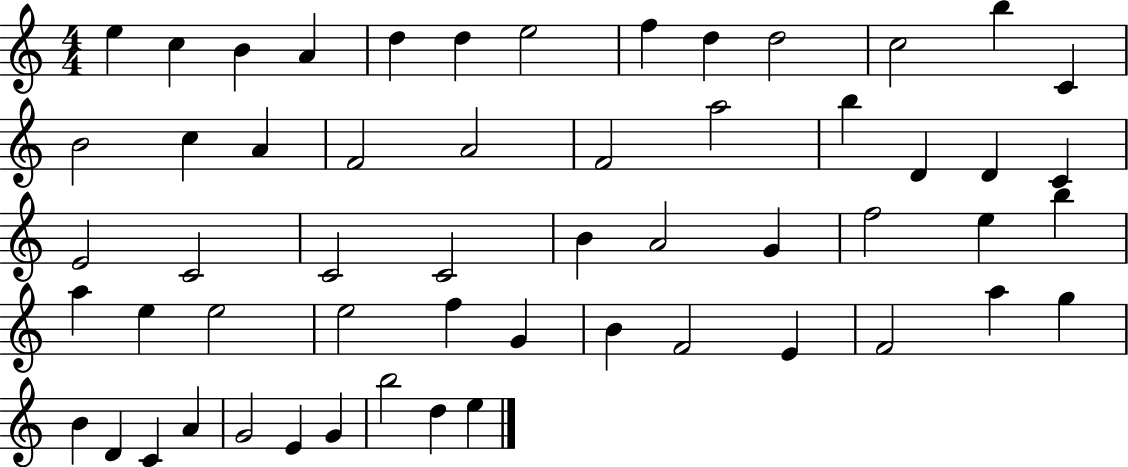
E5/q C5/q B4/q A4/q D5/q D5/q E5/h F5/q D5/q D5/h C5/h B5/q C4/q B4/h C5/q A4/q F4/h A4/h F4/h A5/h B5/q D4/q D4/q C4/q E4/h C4/h C4/h C4/h B4/q A4/h G4/q F5/h E5/q B5/q A5/q E5/q E5/h E5/h F5/q G4/q B4/q F4/h E4/q F4/h A5/q G5/q B4/q D4/q C4/q A4/q G4/h E4/q G4/q B5/h D5/q E5/q